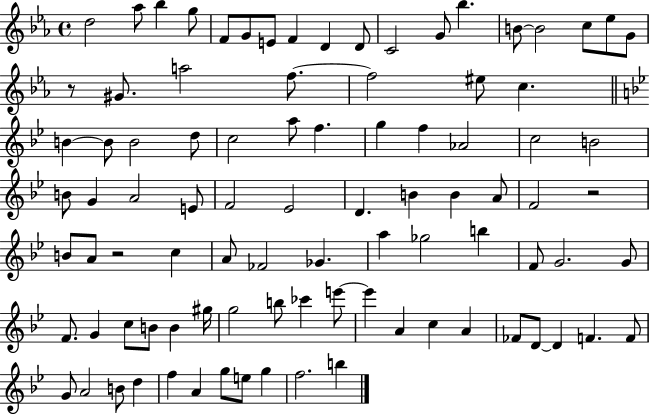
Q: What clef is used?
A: treble